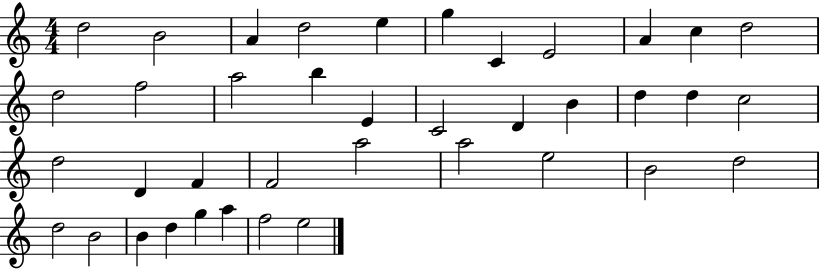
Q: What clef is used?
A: treble